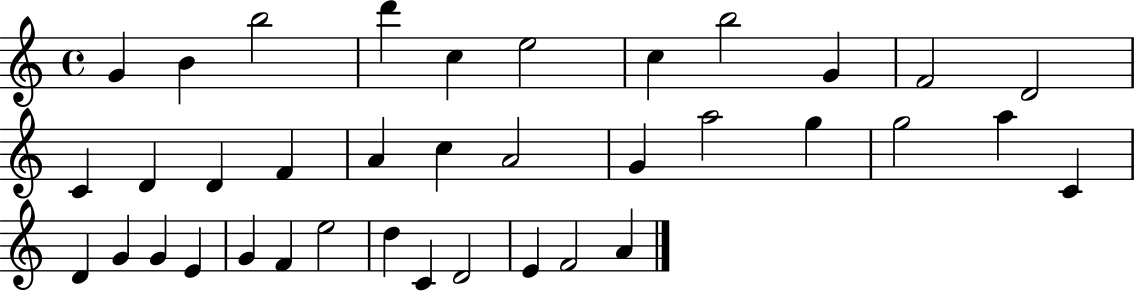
G4/q B4/q B5/h D6/q C5/q E5/h C5/q B5/h G4/q F4/h D4/h C4/q D4/q D4/q F4/q A4/q C5/q A4/h G4/q A5/h G5/q G5/h A5/q C4/q D4/q G4/q G4/q E4/q G4/q F4/q E5/h D5/q C4/q D4/h E4/q F4/h A4/q